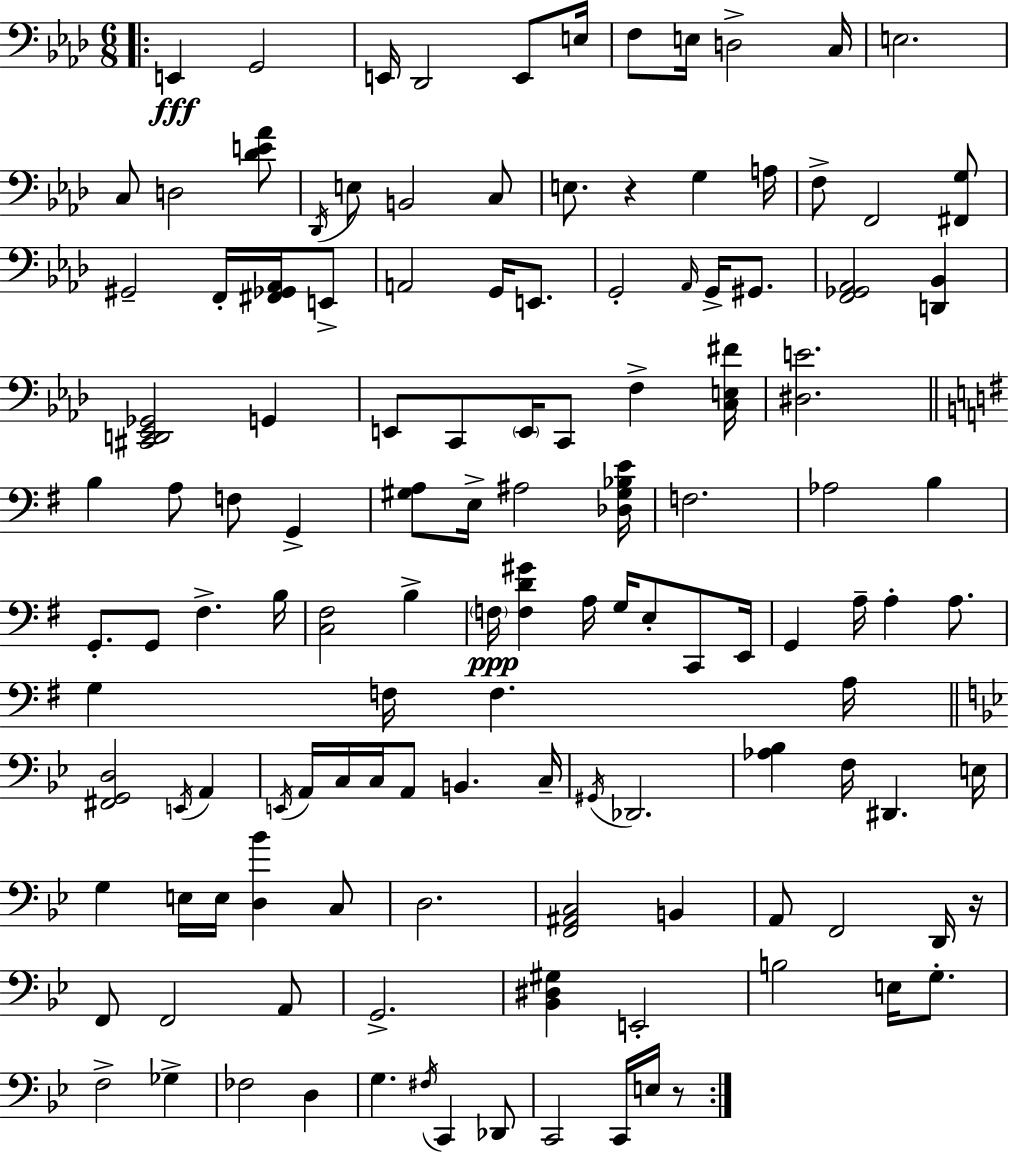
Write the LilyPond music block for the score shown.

{
  \clef bass
  \numericTimeSignature
  \time 6/8
  \key f \minor
  \repeat volta 2 { \bar ".|:" e,4\fff g,2 | e,16 des,2 e,8 e16 | f8 e16 d2-> c16 | e2. | \break c8 d2 <des' e' aes'>8 | \acciaccatura { des,16 } e8 b,2 c8 | e8. r4 g4 a16 | f8-> f,2 <fis, g>8 | \break gis,2-- f,16-. <fis, ges, aes,>16 e,8-> | a,2 g,16 e,8. | g,2-. \grace { aes,16 } g,16-> gis,8. | <f, ges, aes,>2 <d, bes,>4 | \break <cis, d, ees, ges,>2 g,4 | e,8 c,8 \parenthesize e,16 c,8 f4-> <c e fis'>16 | <dis e'>2. | \bar "||" \break \key g \major b4 a8 f8 g,4-> | <gis a>8 e16-> ais2 <des gis bes e'>16 | f2. | aes2 b4 | \break g,8.-. g,8 fis4.-> b16 | <c fis>2 b4-> | \parenthesize f16\ppp <f d' gis'>4 a16 g16 e8-. c,8 e,16 | g,4 a16-- a4-. a8. | \break g4 f16 f4. a16 | \bar "||" \break \key bes \major <fis, g, d>2 \acciaccatura { e,16 } a,4 | \acciaccatura { e,16 } a,16 c16 c16 a,8 b,4. c16-- | \acciaccatura { gis,16 } des,2. | <aes bes>4 f16 dis,4. e16 | \break g4 e16 e16 <d bes'>4 c8 | d2. | <f, ais, c>2 b,4 | a,8 f,2 d,16 r16 | \break f,8 f,2 a,8 | g,2.-> | <bes, dis gis>4 e,2-. | b2 e16 g8.-. | \break f2-> ges4-> | fes2 d4 | g4. \acciaccatura { fis16 } c,4 des,8 | c,2 c,16 e16 r8 | \break }
}